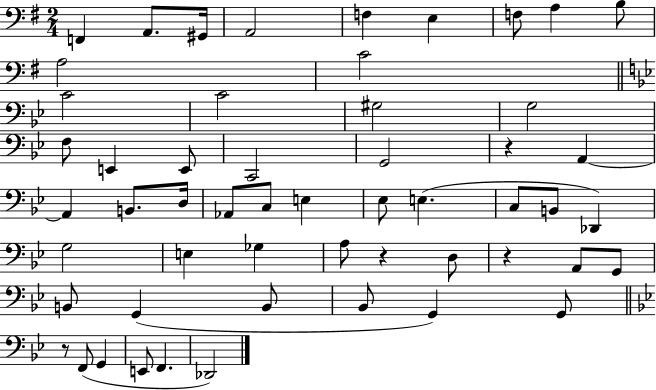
{
  \clef bass
  \numericTimeSignature
  \time 2/4
  \key g \major
  f,4 a,8. gis,16 | a,2 | f4 e4 | f8 a4 b8 | \break a2 | c'2 | \bar "||" \break \key g \minor c'2 | c'2 | gis2 | g2 | \break f8 e,4 e,8 | c,2 | g,2 | r4 a,4~ | \break a,4 b,8. d16 | aes,8 c8 e4 | ees8 e4.( | c8 b,8 des,4) | \break g2 | e4 ges4 | a8 r4 d8 | r4 a,8 g,8 | \break b,8 g,4( b,8 | bes,8 g,4) g,8 | \bar "||" \break \key bes \major r8 f,8( g,4 | e,8 f,4. | des,2) | \bar "|."
}